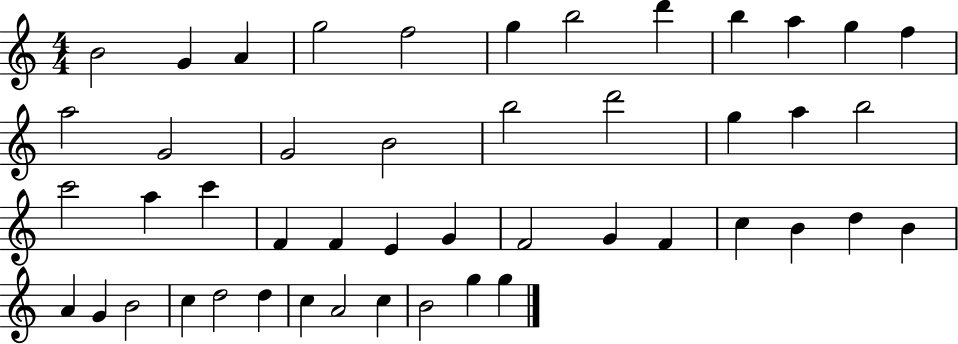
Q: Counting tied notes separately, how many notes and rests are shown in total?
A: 47